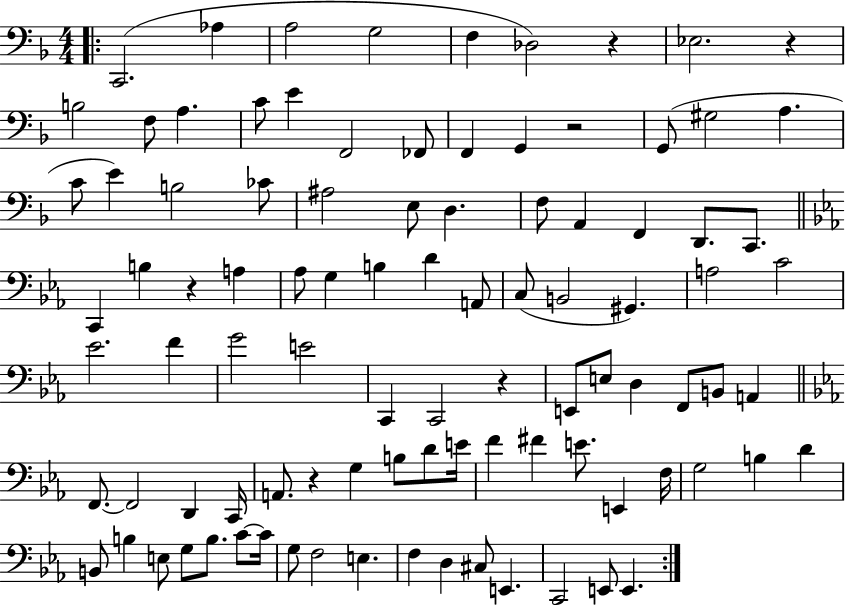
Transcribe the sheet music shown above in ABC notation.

X:1
T:
M:4/4
L:1/8
K:F clef=bass
|: (C,,6 _A,2 | A,4 G,4 | F,2 _D,4) z2 | _E,6 z2 |
=B,4 F, A,3 | C E2 F,,4 _F,, | F,,2 G,,2 z4 | (G,, ^G,4 A,3 |
C E2) =B,4 _C | ^A,4 E, D,3 | F, A,,2 F,,2 D,,3/2 C,,3/2 ||
K:Cm clef=bass
C,,2 =B,2 z2 =A,2 | A, G,2 =B,2 D2 =A,, | (C, =B,,4 ^G,,3) | =A,4 C4 |
E6 F2 | G4 =E4 | C,,2 C,,4 z2 | =E,, =E, D,2 F,, =B,, =A,,2 ||
K:Cm clef=bass
F,,3/2- F,,4 D,,2 C,,/2 | =A,,3/2 z2 G,2 =B, D =E/2 | F2 ^F2 =E3/2 =E,,2 =F,/2 | G,4 =B,2 D2 |
=B,, =B,2 =E, G, =B,3/2 C- C/2 | G, F,4 =E,3 | F,2 D,2 ^C, =E,,3 | C,,4 =E,, =E,,3 :|